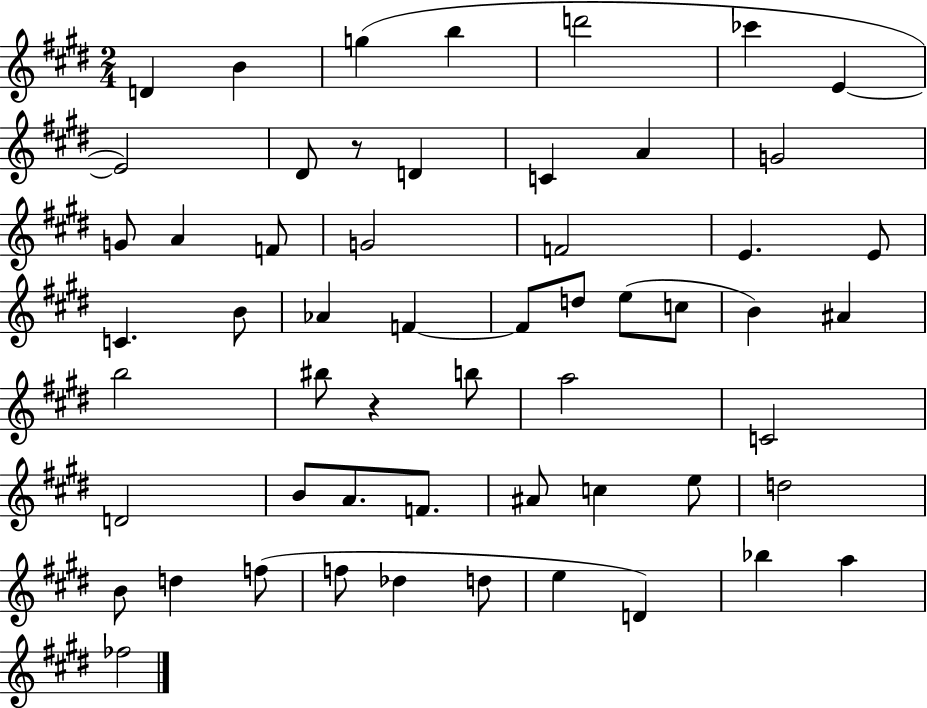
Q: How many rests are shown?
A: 2